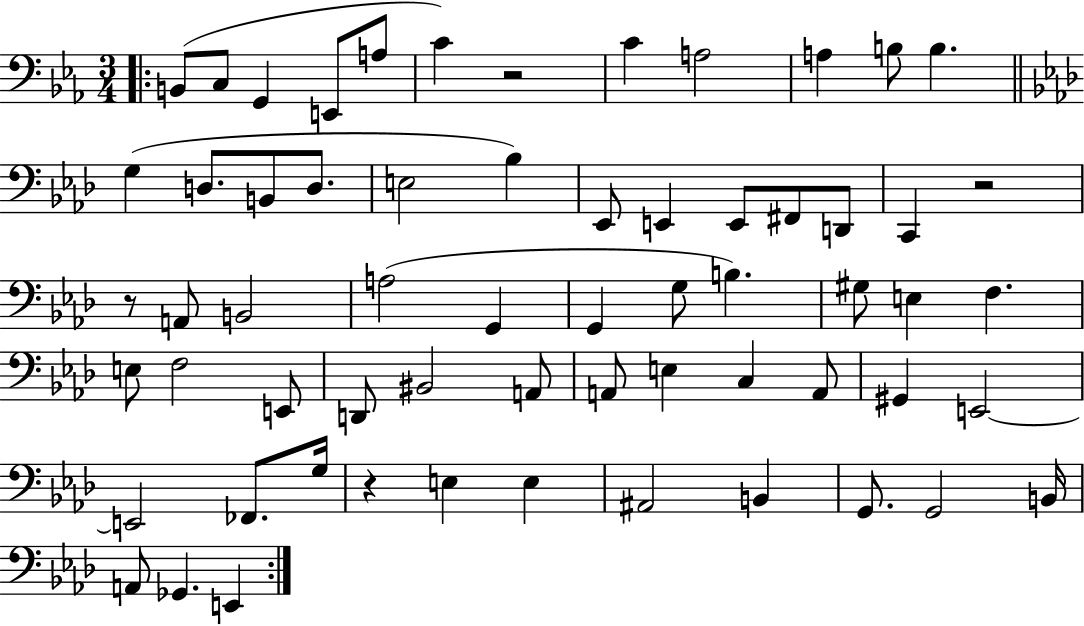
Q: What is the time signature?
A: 3/4